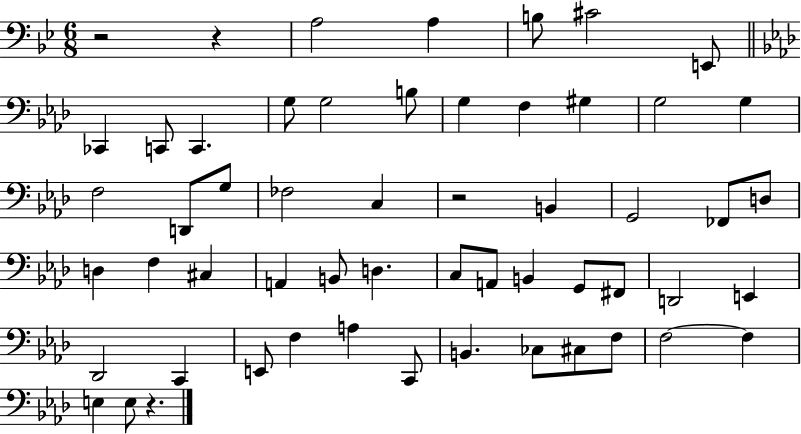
R/h R/q A3/h A3/q B3/e C#4/h E2/e Cb2/q C2/e C2/q. G3/e G3/h B3/e G3/q F3/q G#3/q G3/h G3/q F3/h D2/e G3/e Fb3/h C3/q R/h B2/q G2/h Fb2/e D3/e D3/q F3/q C#3/q A2/q B2/e D3/q. C3/e A2/e B2/q G2/e F#2/e D2/h E2/q Db2/h C2/q E2/e F3/q A3/q C2/e B2/q. Cb3/e C#3/e F3/e F3/h F3/q E3/q E3/e R/q.